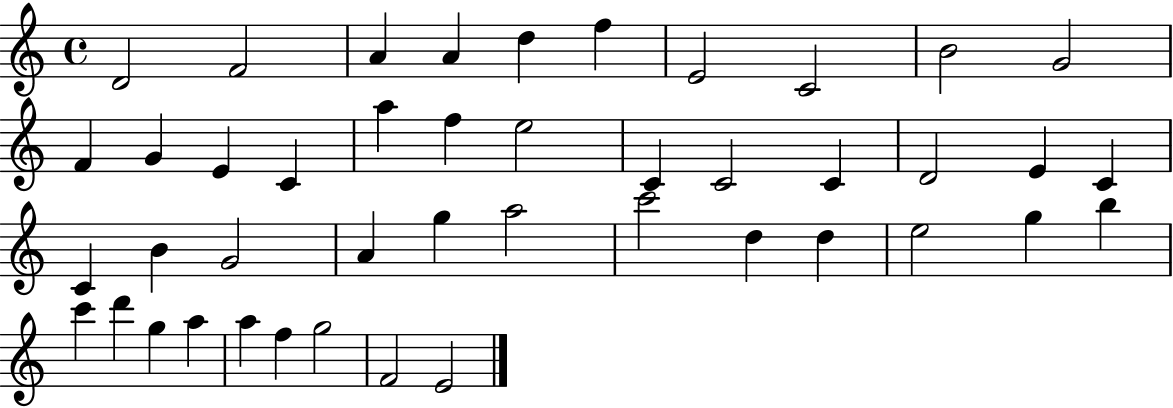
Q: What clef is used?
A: treble